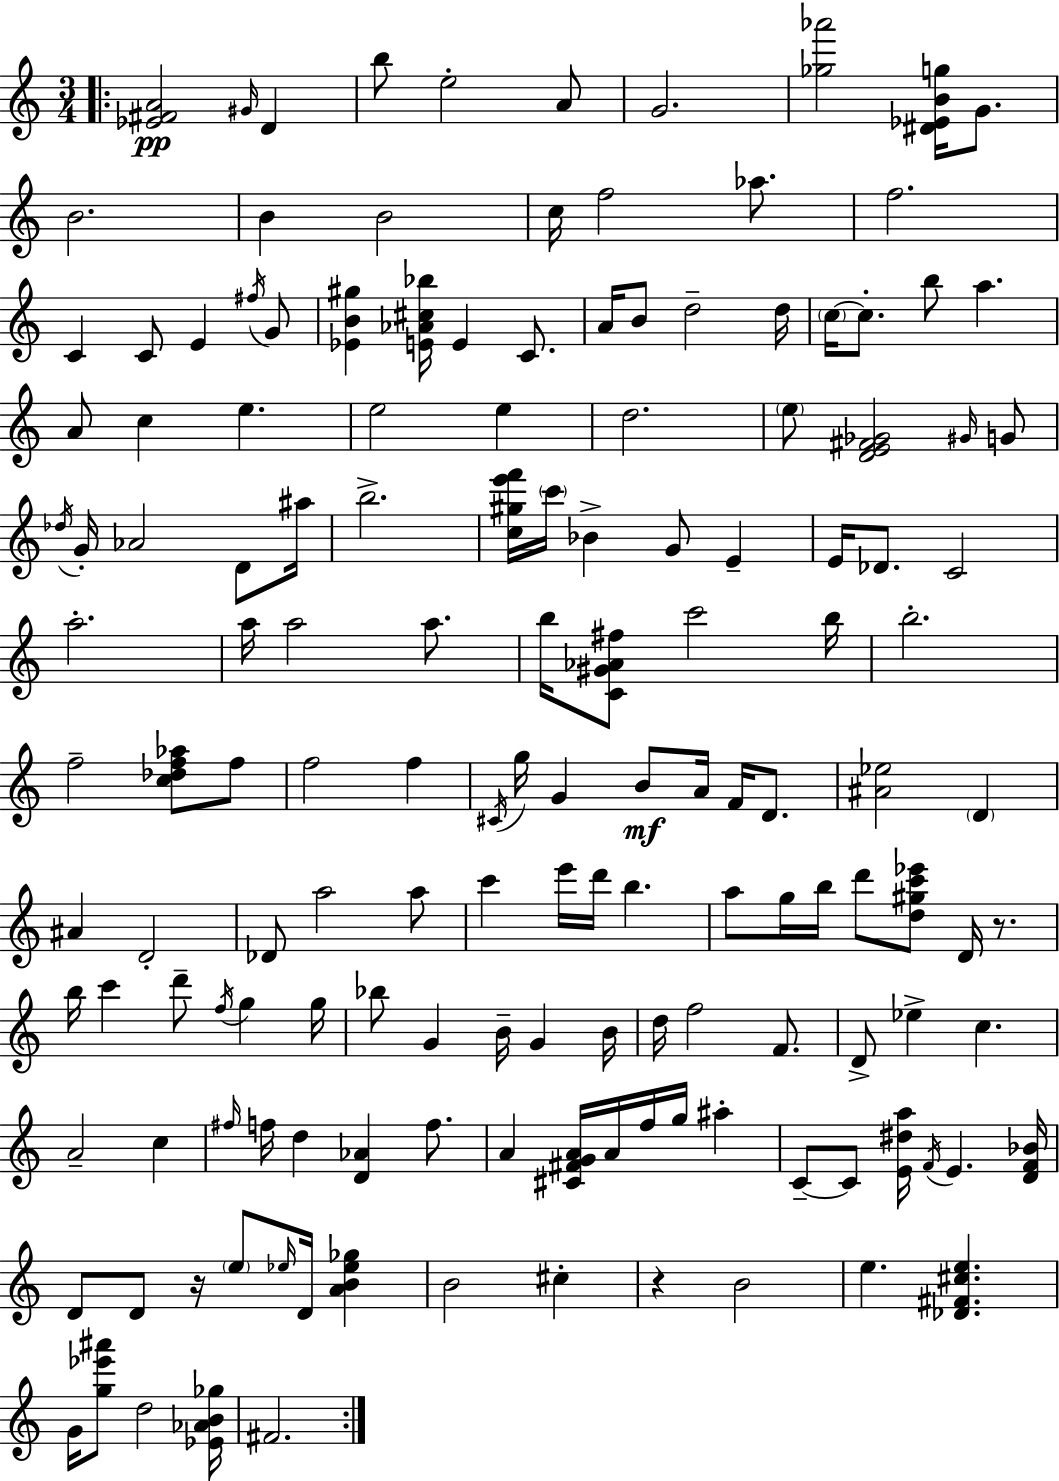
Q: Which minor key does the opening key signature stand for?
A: A minor